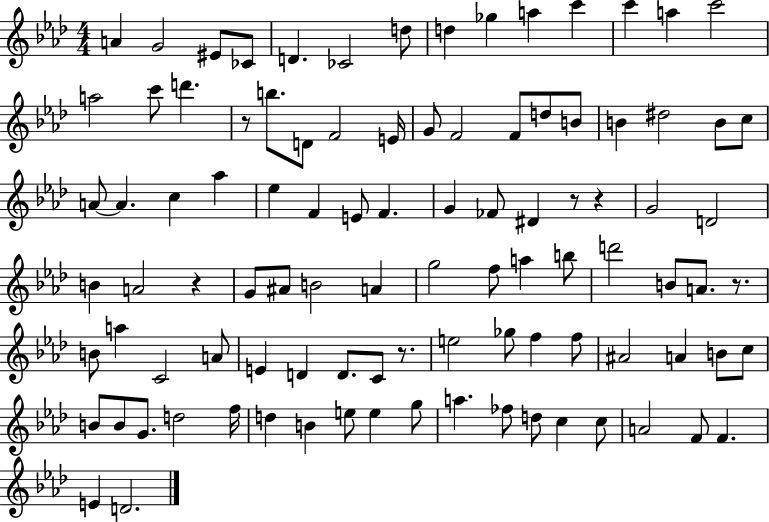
A4/q G4/h E#4/e Cb4/e D4/q. Cb4/h D5/e D5/q Gb5/q A5/q C6/q C6/q A5/q C6/h A5/h C6/e D6/q. R/e B5/e. D4/e F4/h E4/s G4/e F4/h F4/e D5/e B4/e B4/q D#5/h B4/e C5/e A4/e A4/q. C5/q Ab5/q Eb5/q F4/q E4/e F4/q. G4/q Fb4/e D#4/q R/e R/q G4/h D4/h B4/q A4/h R/q G4/e A#4/e B4/h A4/q G5/h F5/e A5/q B5/e D6/h B4/e A4/e. R/e. B4/e A5/q C4/h A4/e E4/q D4/q D4/e. C4/e R/e. E5/h Gb5/e F5/q F5/e A#4/h A4/q B4/e C5/e B4/e B4/e G4/e. D5/h F5/s D5/q B4/q E5/e E5/q G5/e A5/q. Fb5/e D5/e C5/q C5/e A4/h F4/e F4/q. E4/q D4/h.